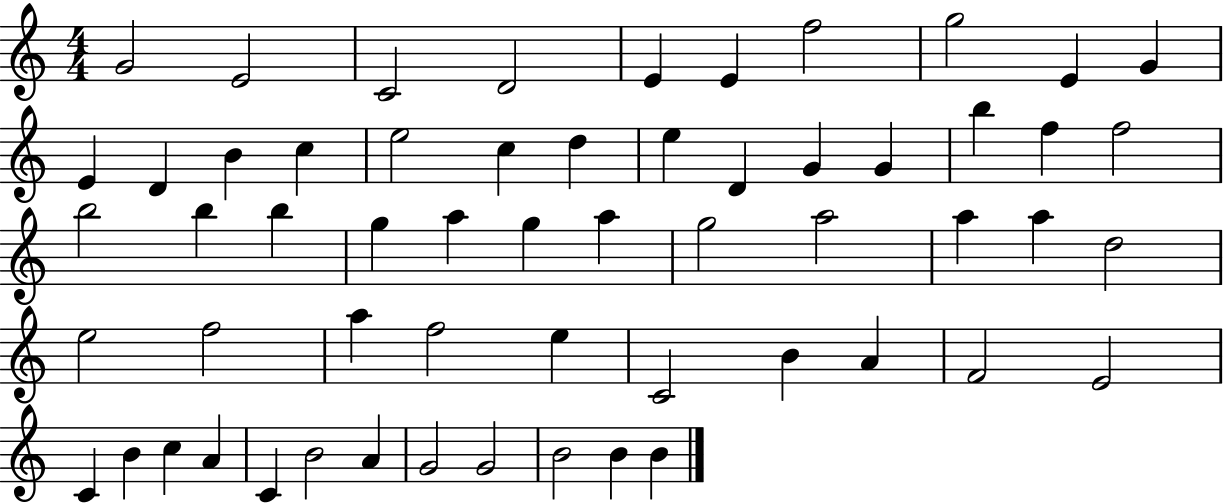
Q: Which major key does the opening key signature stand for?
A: C major